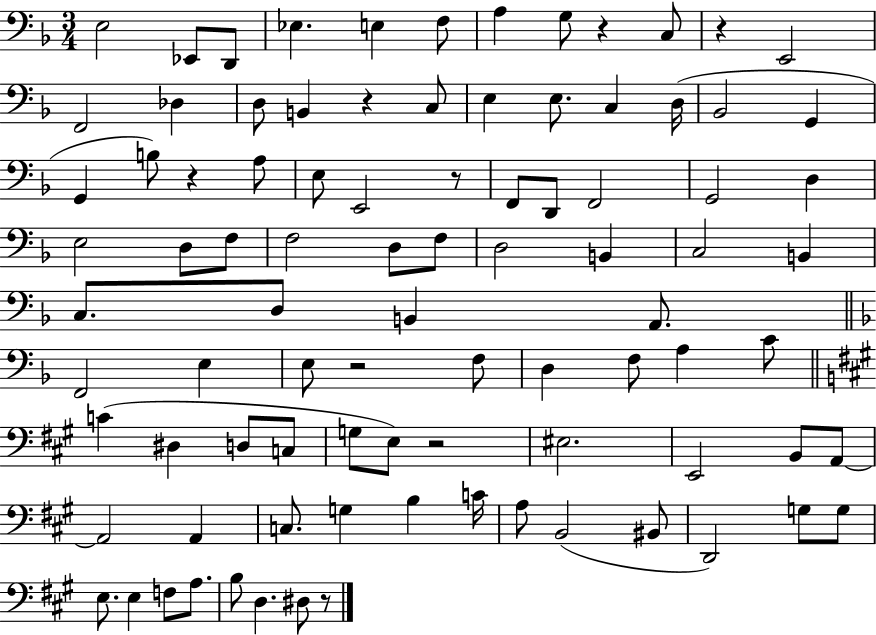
E3/h Eb2/e D2/e Eb3/q. E3/q F3/e A3/q G3/e R/q C3/e R/q E2/h F2/h Db3/q D3/e B2/q R/q C3/e E3/q E3/e. C3/q D3/s Bb2/h G2/q G2/q B3/e R/q A3/e E3/e E2/h R/e F2/e D2/e F2/h G2/h D3/q E3/h D3/e F3/e F3/h D3/e F3/e D3/h B2/q C3/h B2/q C3/e. D3/e B2/q A2/e. F2/h E3/q E3/e R/h F3/e D3/q F3/e A3/q C4/e C4/q D#3/q D3/e C3/e G3/e E3/e R/h E#3/h. E2/h B2/e A2/e A2/h A2/q C3/e. G3/q B3/q C4/s A3/e B2/h B#2/e D2/h G3/e G3/e E3/e. E3/q F3/e A3/e. B3/e D3/q. D#3/e R/e